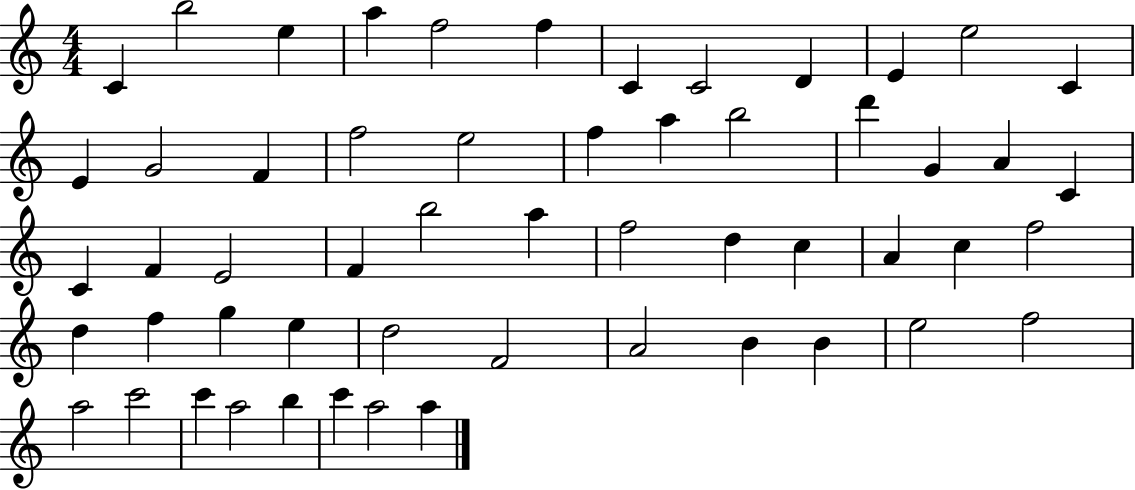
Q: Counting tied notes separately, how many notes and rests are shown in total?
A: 55